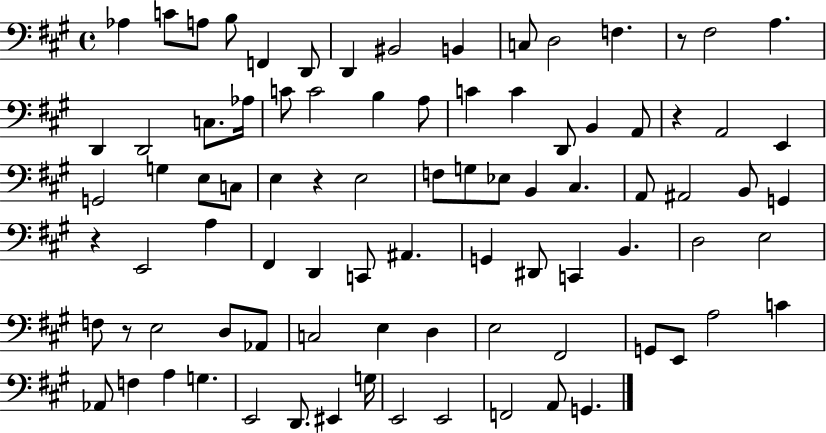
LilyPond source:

{
  \clef bass
  \time 4/4
  \defaultTimeSignature
  \key a \major
  aes4 c'8 a8 b8 f,4 d,8 | d,4 bis,2 b,4 | c8 d2 f4. | r8 fis2 a4. | \break d,4 d,2 c8. aes16 | c'8 c'2 b4 a8 | c'4 c'4 d,8 b,4 a,8 | r4 a,2 e,4 | \break g,2 g4 e8 c8 | e4 r4 e2 | f8 g8 ees8 b,4 cis4. | a,8 ais,2 b,8 g,4 | \break r4 e,2 a4 | fis,4 d,4 c,8 ais,4. | g,4 dis,8 c,4 b,4. | d2 e2 | \break f8 r8 e2 d8 aes,8 | c2 e4 d4 | e2 fis,2 | g,8 e,8 a2 c'4 | \break aes,8 f4 a4 g4. | e,2 d,8. eis,4 g16 | e,2 e,2 | f,2 a,8 g,4. | \break \bar "|."
}